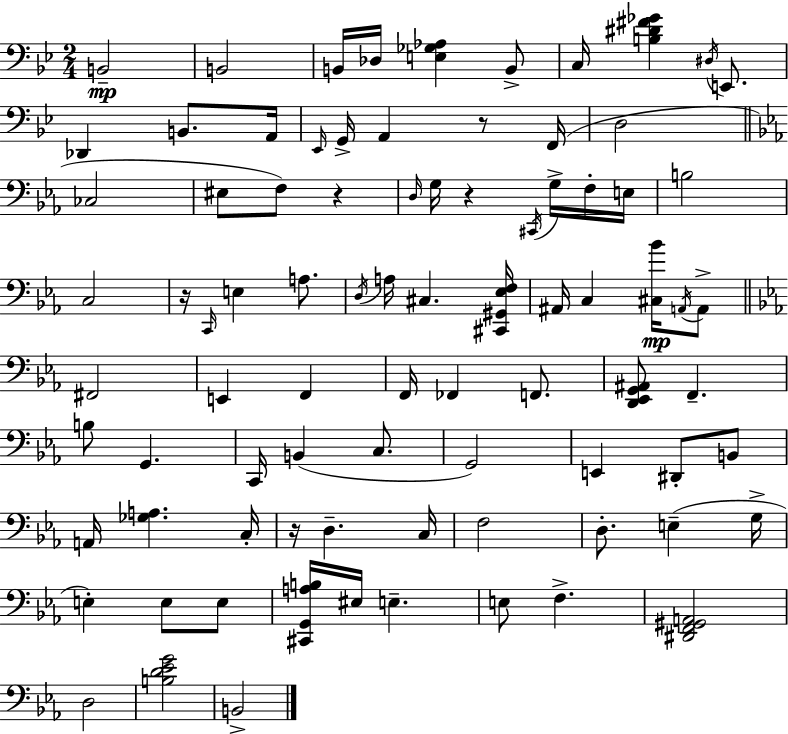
{
  \clef bass
  \numericTimeSignature
  \time 2/4
  \key g \minor
  b,2--\mp | b,2 | b,16 des16 <e ges aes>4 b,8-> | c16 <b dis' fis' ges'>4 \acciaccatura { dis16 } e,8. | \break des,4 b,8. a,16 | \grace { ees,16 } g,16-> a,4 r8 f,16( | d2 | \bar "||" \break \key ees \major ces2 | eis8 f8) r4 | \grace { d16 } g16 r4 \acciaccatura { cis,16 } g16-> f16-. e16 | b2 | \break c2 | r16 \grace { c,16 } e4 a8. | \acciaccatura { d16 } a16 cis4. <cis, gis, ees f>16 | ais,16 c4 <cis bes'>16\mp \acciaccatura { a,16 } a,8-> | \break \bar "||" \break \key ees \major fis,2 | e,4 f,4 | f,16 fes,4 f,8. | <d, ees, g, ais,>8 f,4.-- | \break b8 g,4. | c,16 b,4( c8. | g,2) | e,4 dis,8-. b,8 | \break a,16 <ges a>4. c16-. | r16 d4.-- c16 | f2 | d8.-. e4--( g16-> | \break e4-.) e8 e8 | <cis, g, a b>16 eis16 e4.-- | e8 f4.-> | <dis, f, gis, a,>2 | \break d2 | <b d' ees' g'>2 | b,2-> | \bar "|."
}